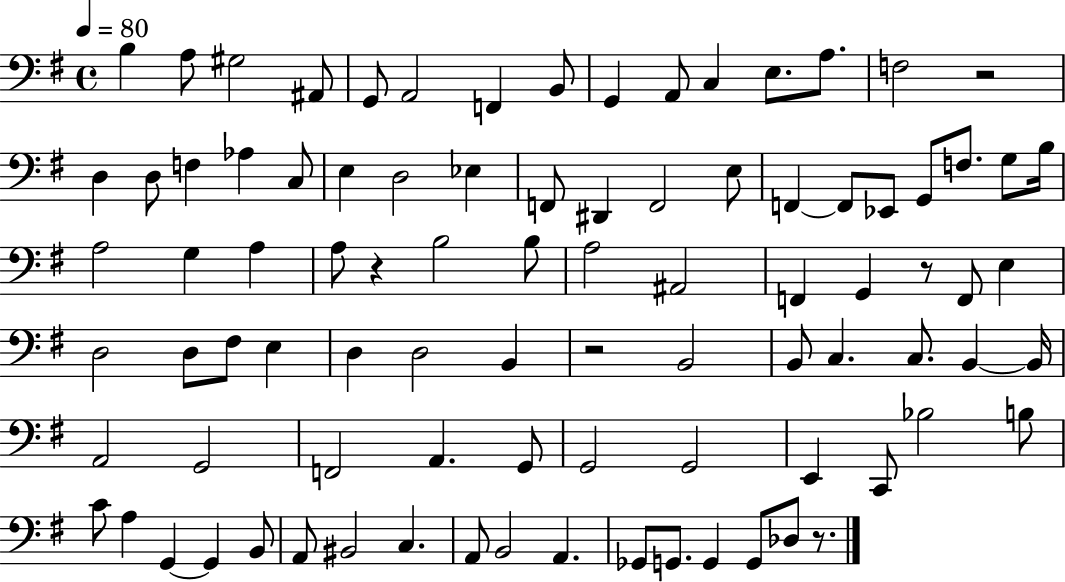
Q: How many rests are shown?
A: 5